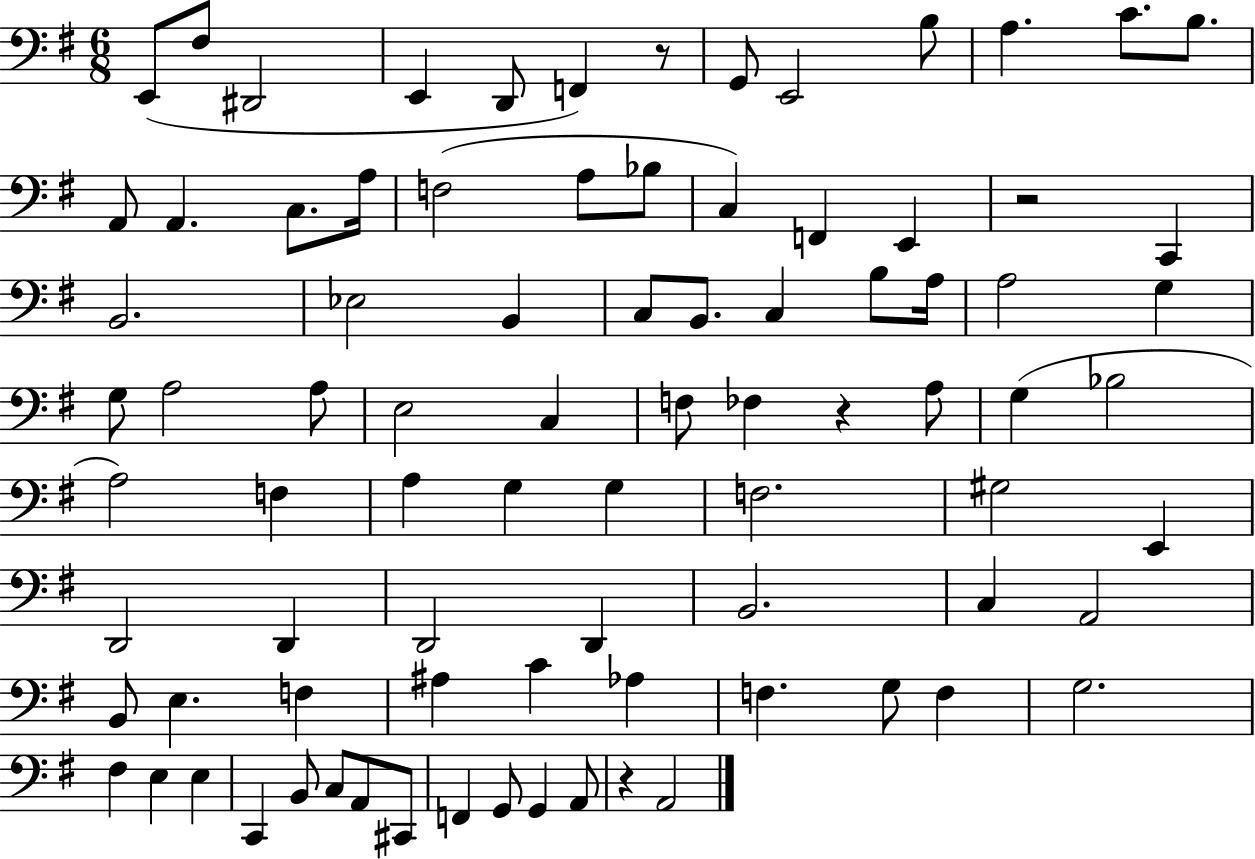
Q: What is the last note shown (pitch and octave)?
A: A2